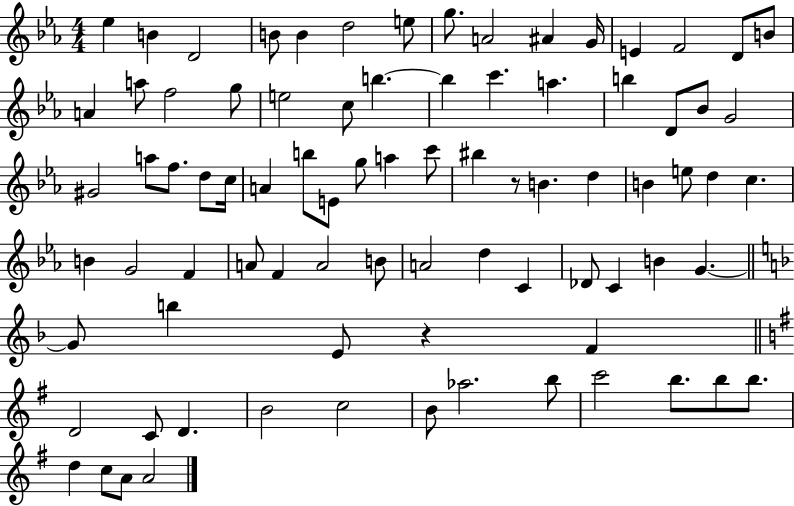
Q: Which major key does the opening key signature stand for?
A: Eb major